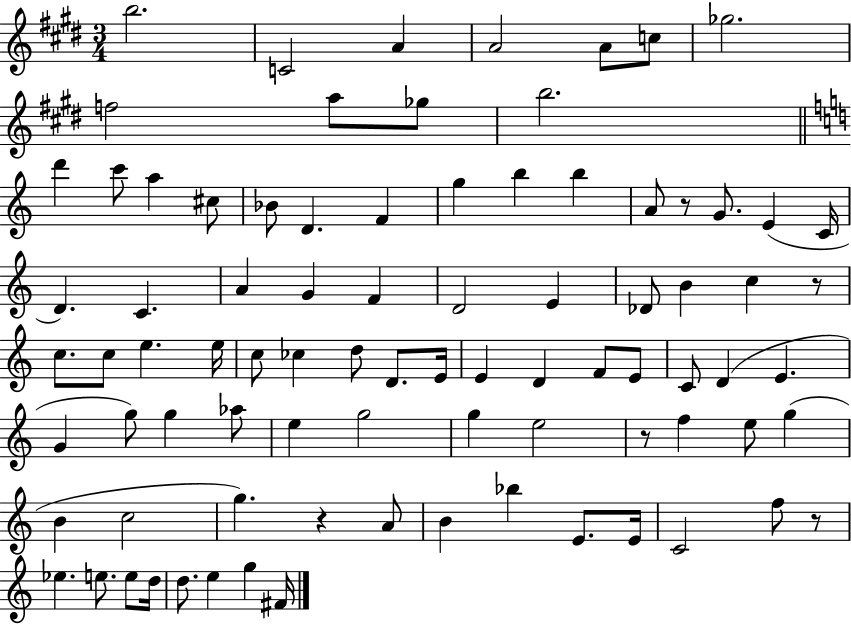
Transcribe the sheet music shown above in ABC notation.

X:1
T:
M:3/4
L:1/8
K:E
b6 | =C4 A2 | A4 A =c | _g6 |
=f4 a _g | b6 ||
K:Am
d'2 c' a2 ^c | _B D3 F2 | g2 b2 b2 | A z G3/2 (E2 C/2 |
D3) C3 | A2 G2 F2 | D4 E2 | _D B2 c2 z |
c3/2 c e3 e/2 | c _c2 d D3/2 E/2 | E2 D2 F E | C (D2 E3 |
G2 g) g2 _a | e2 g4 | g2 e4 | z f2 e (g2 |
B2 c4 | g3) z2 A | B2 _b2 E3/2 E/2 | C4 f z |
_e3 =e3/2 =e d/2 | d3/2 e2 g2 ^F/2 |]